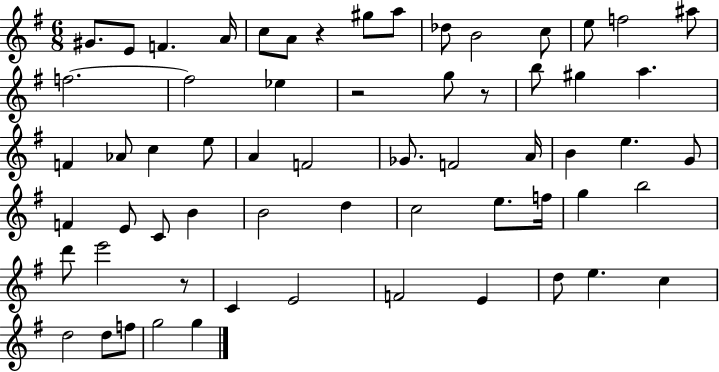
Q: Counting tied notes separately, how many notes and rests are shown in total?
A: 62